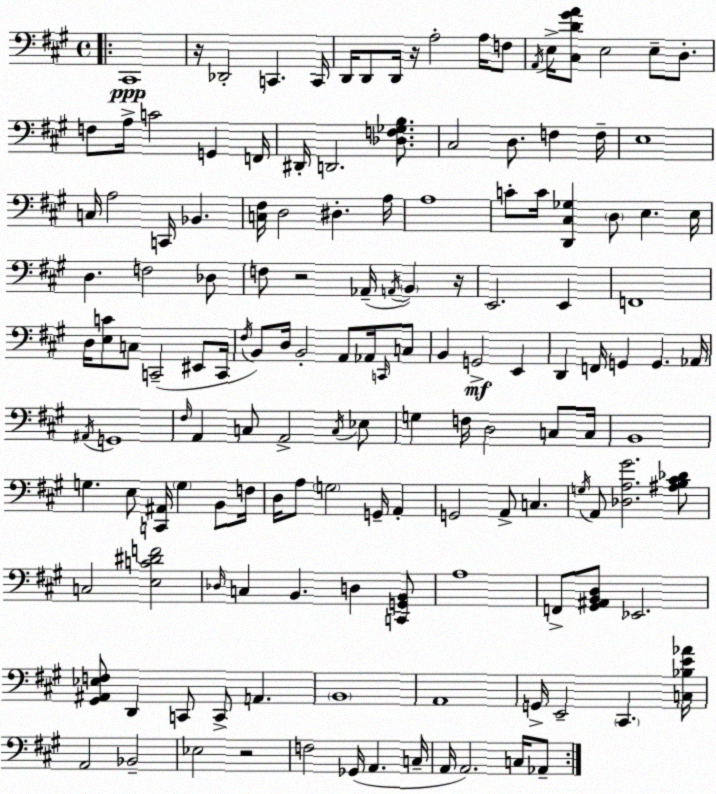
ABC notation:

X:1
T:
M:C
L:1/8
K:A clef=bass
|: !ppp!C,,8 | z/2 ._D,,4 =C,,3 =C,,/2 | D,,/2 D,, D,,/2 z/2 .A,4 A,/2 =F, | {/A,,/2} !accent!E,/2 [C,DGA] E,4 !tenuto!E, .D,3/2 |
=F, !accent!A,/2 =C4 =G,,2 =F,,/2 | .^D,,/2 =D,,6 [_D,=F,_G,B,]3/2 | C,4 D,3/2 =F,2 !tenuto!=F,/2 | E,8 |
=C,/2 A,4 =C,,/2 _B,,3 | [=C,F,]/2 D,4 .^D,3 A,/2 | A,8 | .=C =C/2 [D,,^C,_G,]2 D, E,3 E,/2 |
D,3 =F,4 _D, | =F, z4 (!tenuto!_A,,/2 {/=A,,/2} B,,2) z/2 | E,,6 E,,2 | =F,,8 |
D,/2 [E,=C] =C, (!tenuto!=C,,4 ^E,, =C,,/2 | {/F,/2} B,,) D,/2 .B,,4 A,, _A,,/2 {=C,,/2} =C, | B,,2 !mf!!accent!=G,,4 E,,2 | D,,2 =F,,/2 =G,,2 =G,,3 _A,,/2 |
{/^A,,/2} =G,,8 | {F,/2} A,,2 =C, !accent!A,,4 {/=C,/2} _E, | =G,2 =F,/2 D,4 =C, =C,/2 | B,,8 |
=G,3 E, [=C,,^A,,]/2 =G,2 B,, =F,/2 | D,/2 A, =G,4 !tenuto!=G,,/2 .A,,2 | =G,,4 !accent!A,, =C,3 | {/=G,/2} A,, [_D,A,^G]6 [^A,B,C_D] |
=C,4 [E,=C^D=F]4 | {_D,/2} =C,2 B,,3 =D,2 [=C,,=G,,B,,] | A,8 | !accent!=F,, [G,,^A,,B,,D,] _E,,6 |
[G,,^A,,_E,=F,] D,,2 =C,, !accent!=C,, =A,,3 | B,,8 | A,,8 | !accent!=G,,/2 !tenuto!E,,4 C,,3 [=C,_B,E_A]/2 |
A,,4 !tenuto!_B,,4 | _E,4 z4 | =F,4 (_G,,/2 A,,3 !tenuto!=C,/2 | A,,/2 A,,6) =C,/2 !tenuto!_A,, :|